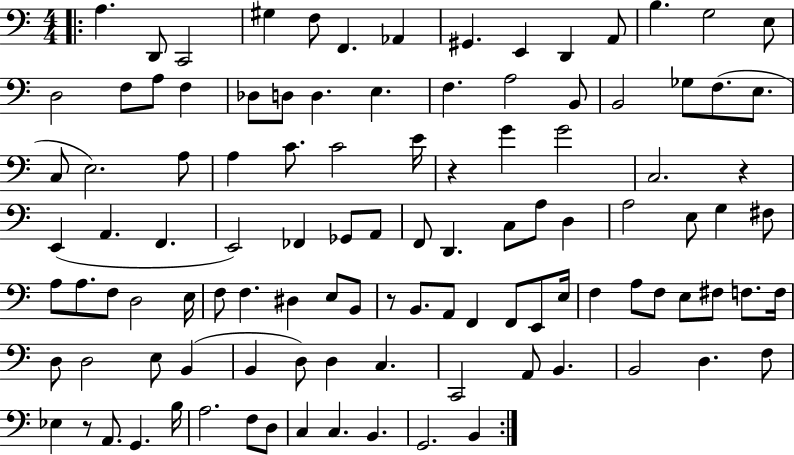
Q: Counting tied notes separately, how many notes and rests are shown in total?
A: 108